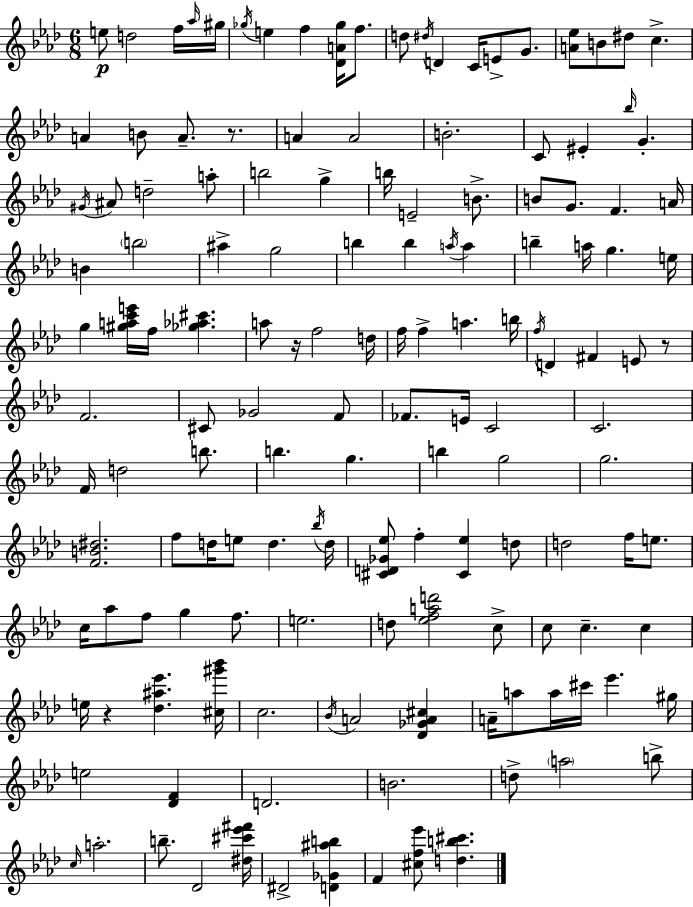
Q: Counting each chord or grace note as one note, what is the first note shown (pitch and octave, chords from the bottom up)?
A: E5